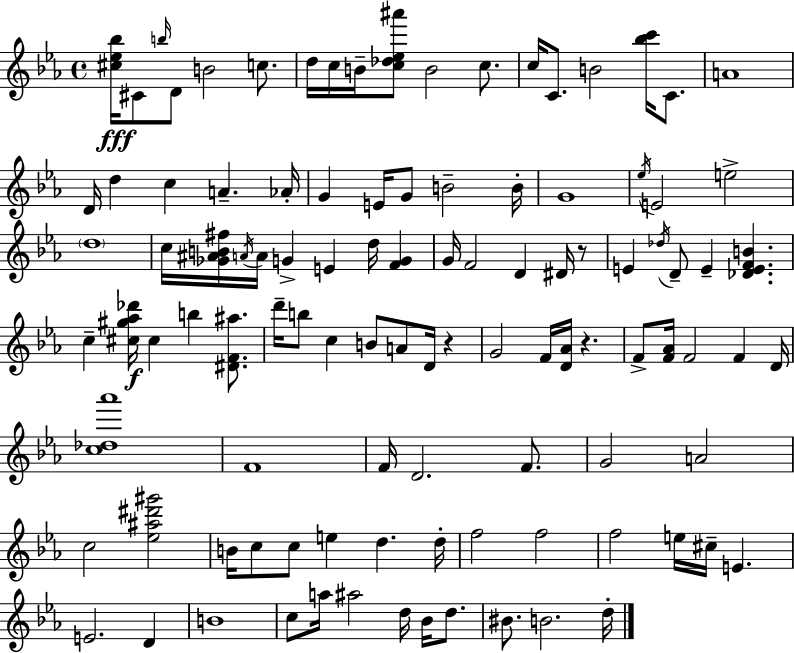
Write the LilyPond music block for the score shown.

{
  \clef treble
  \time 4/4
  \defaultTimeSignature
  \key ees \major
  <cis'' ees'' bes''>16\fff cis'8 \grace { b''16 } d'8 b'2 c''8. | d''16 c''16 b'16-- <c'' des'' ees'' ais'''>8 b'2 c''8. | c''16 c'8. b'2 <bes'' c'''>16 c'8. | a'1 | \break d'16 d''4 c''4 a'4.-- aes'16-. | g'4 e'16 g'8 b'2-- b'16-. | g'1 | \acciaccatura { ees''16 } e'2 e''2-> | \break \parenthesize d''1 | c''16 <ges' ais' b' fis''>16 \acciaccatura { a'16 } a'16 g'4-> e'4 d''16 <f' g'>4 | g'16 f'2 d'4 dis'16 r8 | e'4 \acciaccatura { des''16 } d'8-- e'4-- <des' e' f' b'>4. | \break c''4-- <cis'' gis'' aes'' des'''>16\f cis''4 b''4 <dis' f' ais''>8. | d'''16-- b''8 c''4 b'8 a'8 d'16 r4 | g'2 f'16 <d' aes'>16 r4. | f'8-> <f' aes'>16 f'2 f'4 d'16 | \break <c'' des'' aes'''>1 | f'1 | f'16 d'2. f'8. | g'2 a'2 | \break c''2 <ees'' ais'' dis''' gis'''>2 | b'16 c''8 c''8 e''4 d''4. d''16-. | f''2 f''2 | f''2 e''16 cis''16-- e'4. | \break e'2. d'4 | b'1 | c''8 a''16 ais''2 d''16 bes'16 d''8. | bis'8. b'2. d''16-. | \break \bar "|."
}